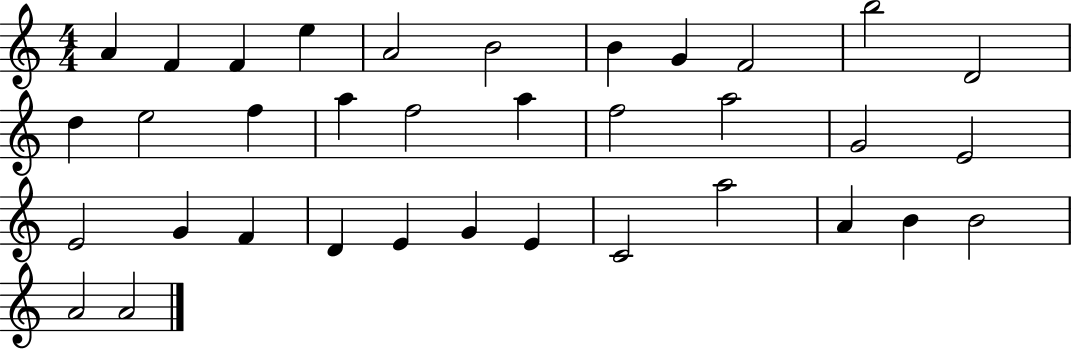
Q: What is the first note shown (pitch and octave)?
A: A4